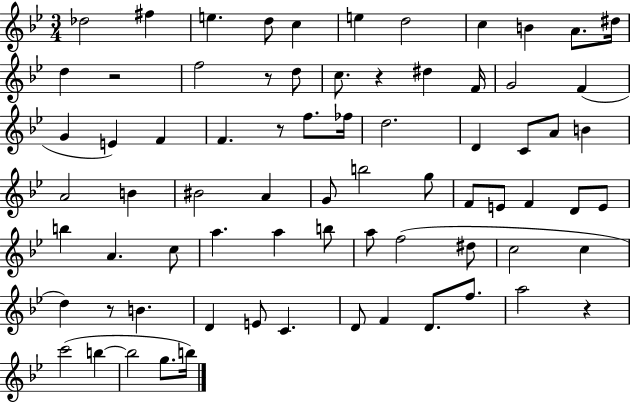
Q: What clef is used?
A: treble